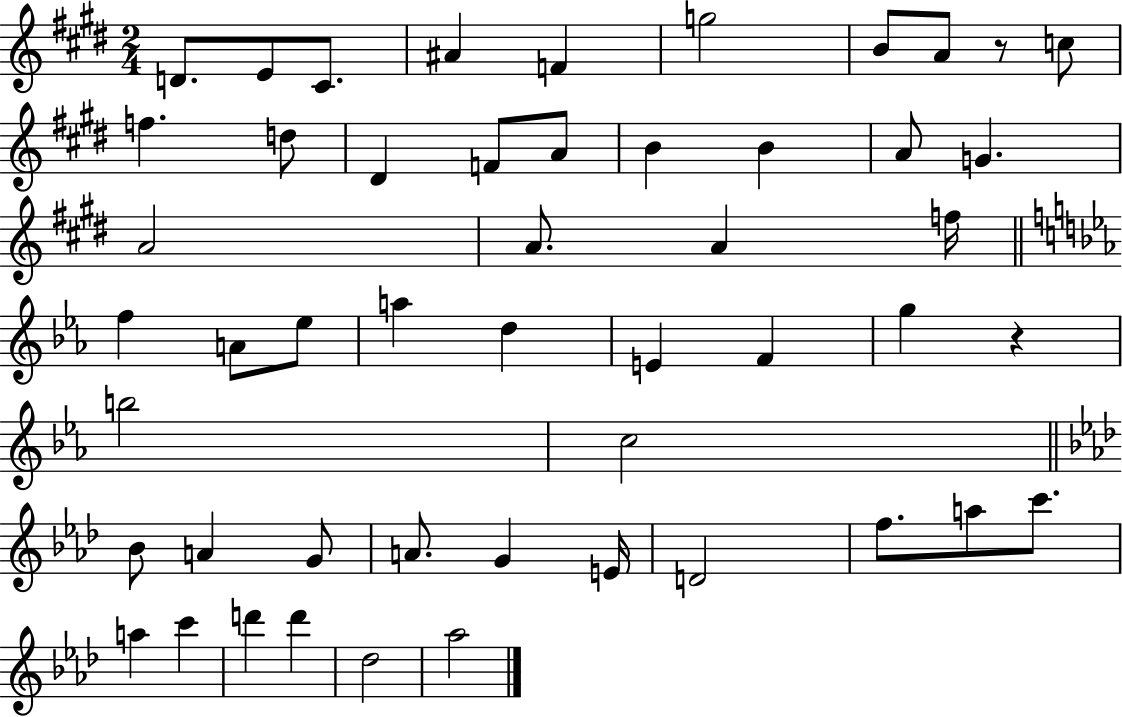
D4/e. E4/e C#4/e. A#4/q F4/q G5/h B4/e A4/e R/e C5/e F5/q. D5/e D#4/q F4/e A4/e B4/q B4/q A4/e G4/q. A4/h A4/e. A4/q F5/s F5/q A4/e Eb5/e A5/q D5/q E4/q F4/q G5/q R/q B5/h C5/h Bb4/e A4/q G4/e A4/e. G4/q E4/s D4/h F5/e. A5/e C6/e. A5/q C6/q D6/q D6/q Db5/h Ab5/h